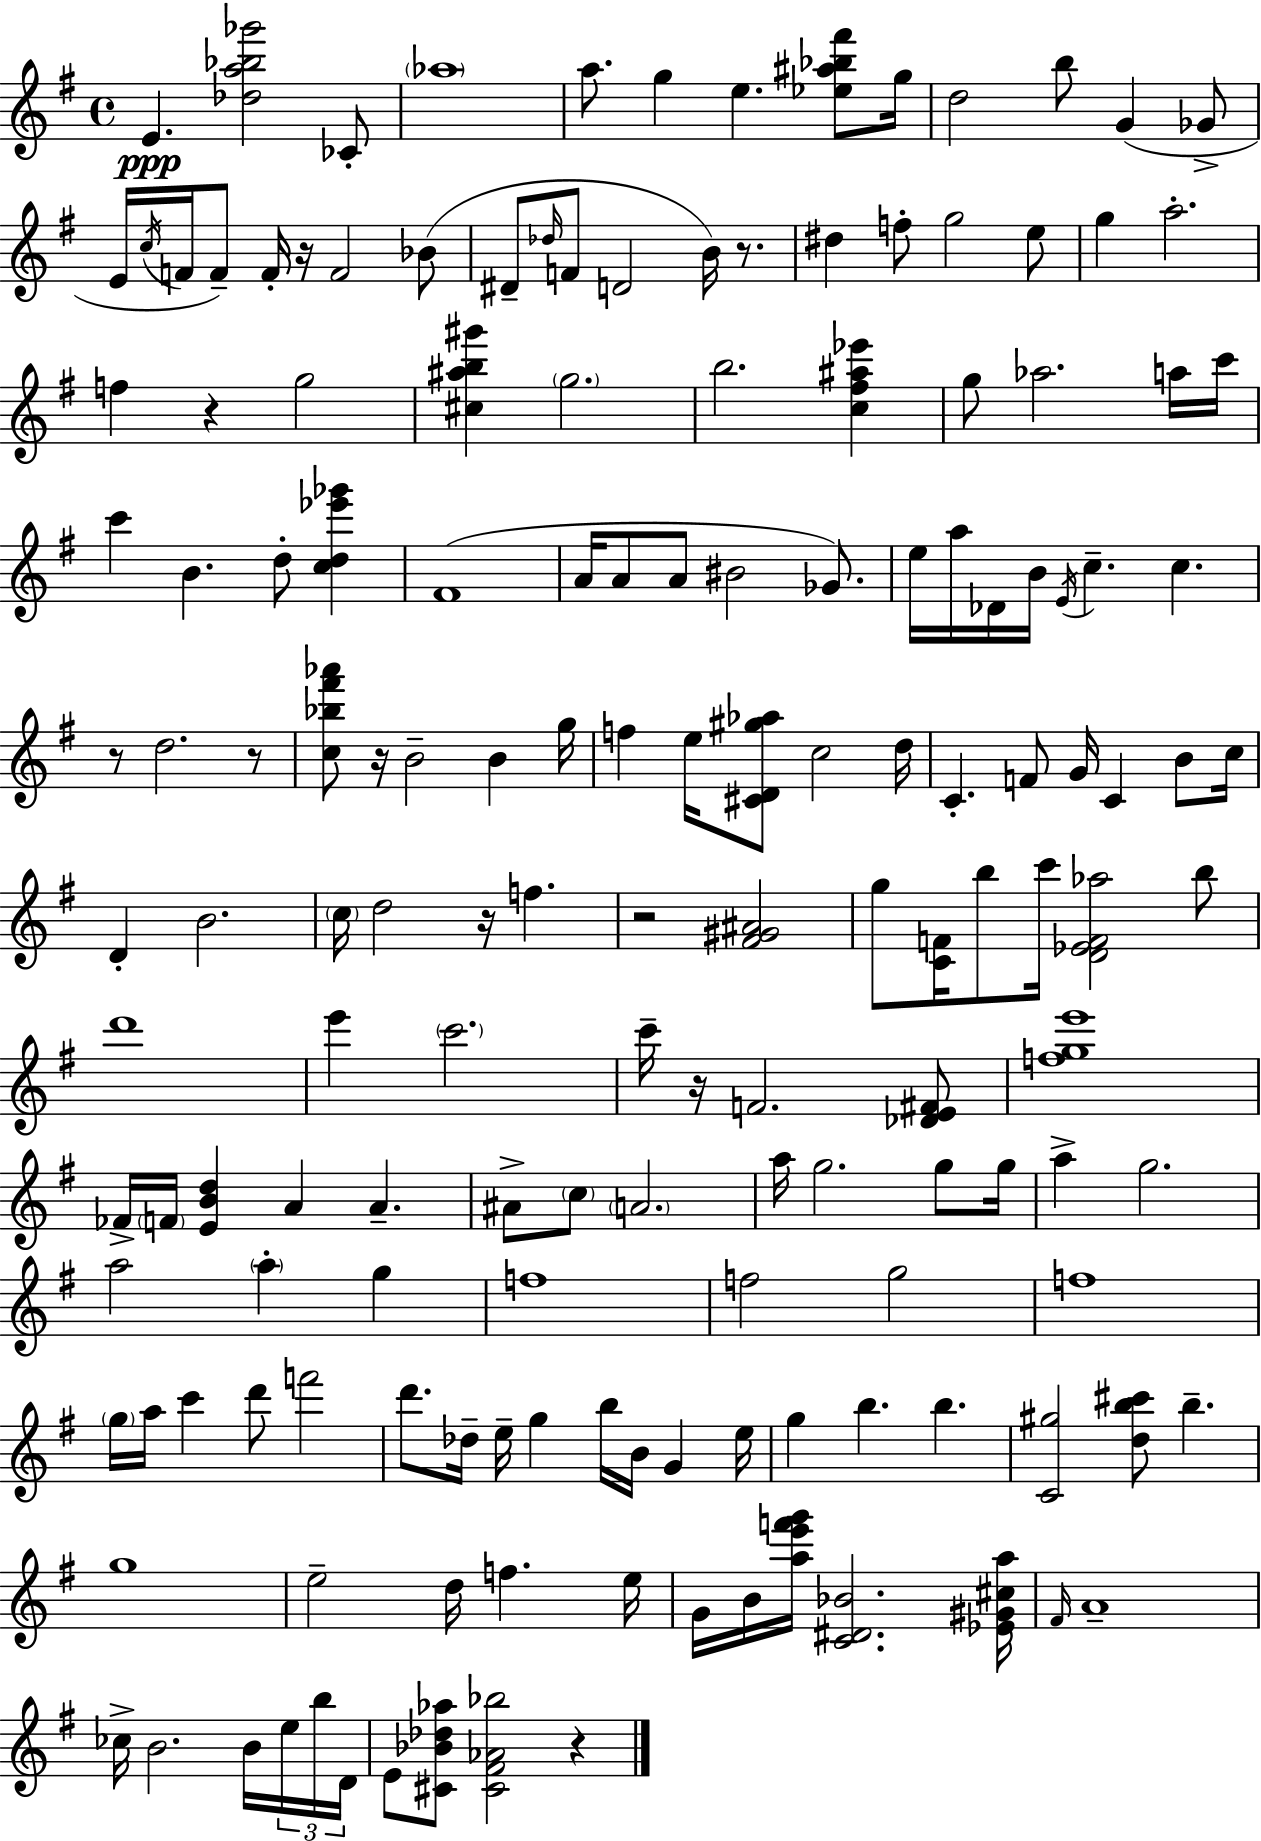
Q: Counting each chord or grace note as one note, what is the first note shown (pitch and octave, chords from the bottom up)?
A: E4